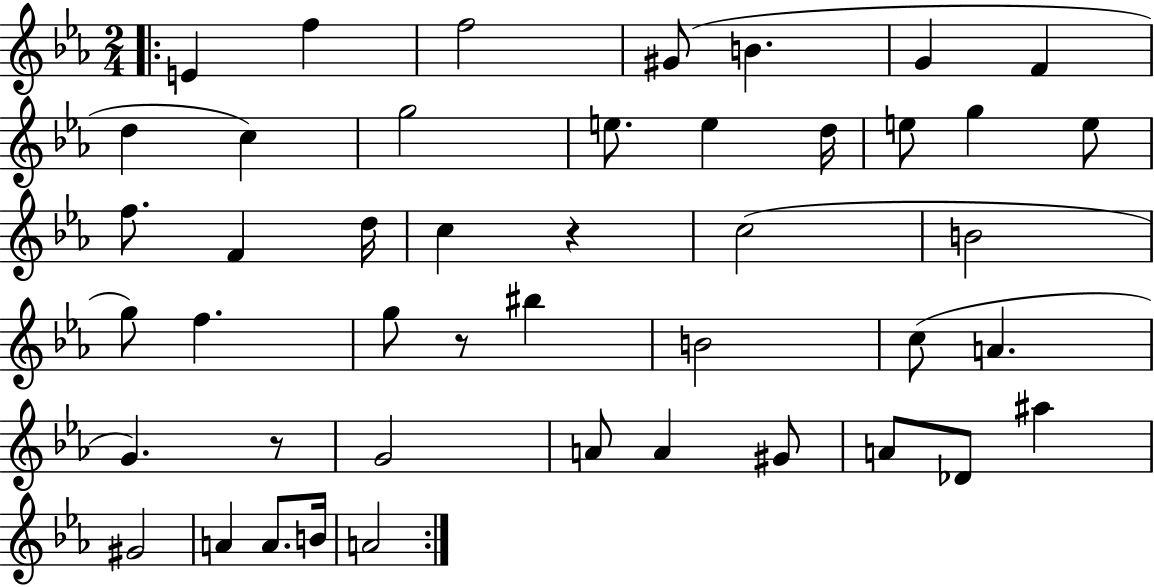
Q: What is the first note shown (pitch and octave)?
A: E4